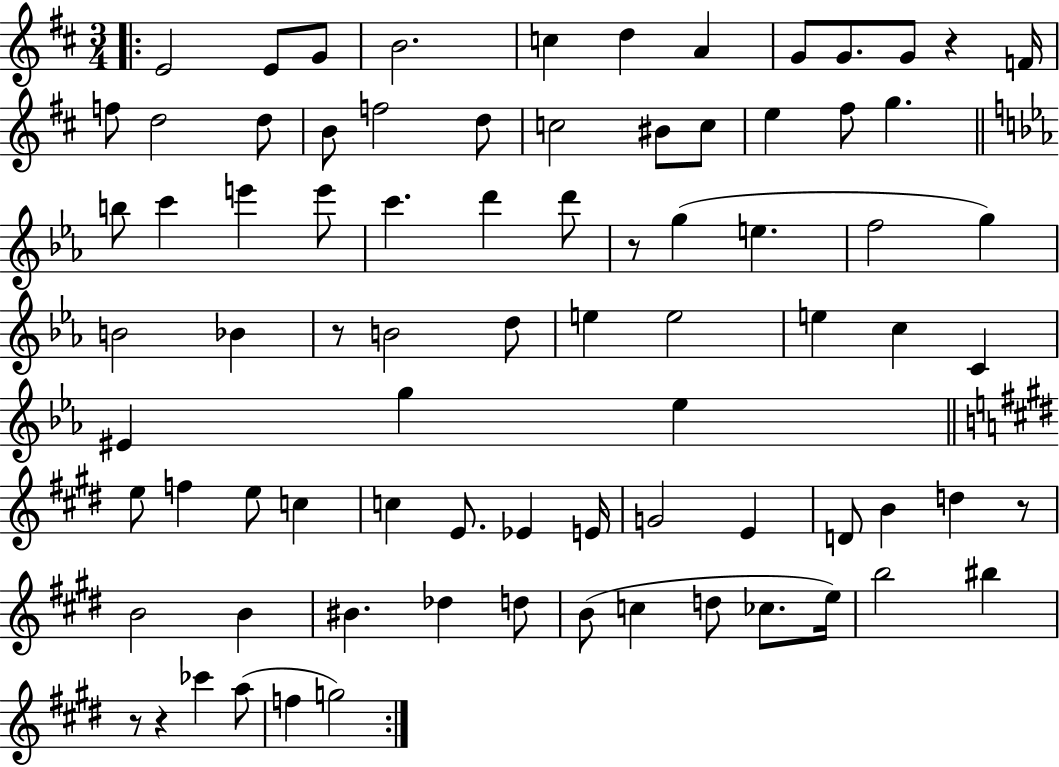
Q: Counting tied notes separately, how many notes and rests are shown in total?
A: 81